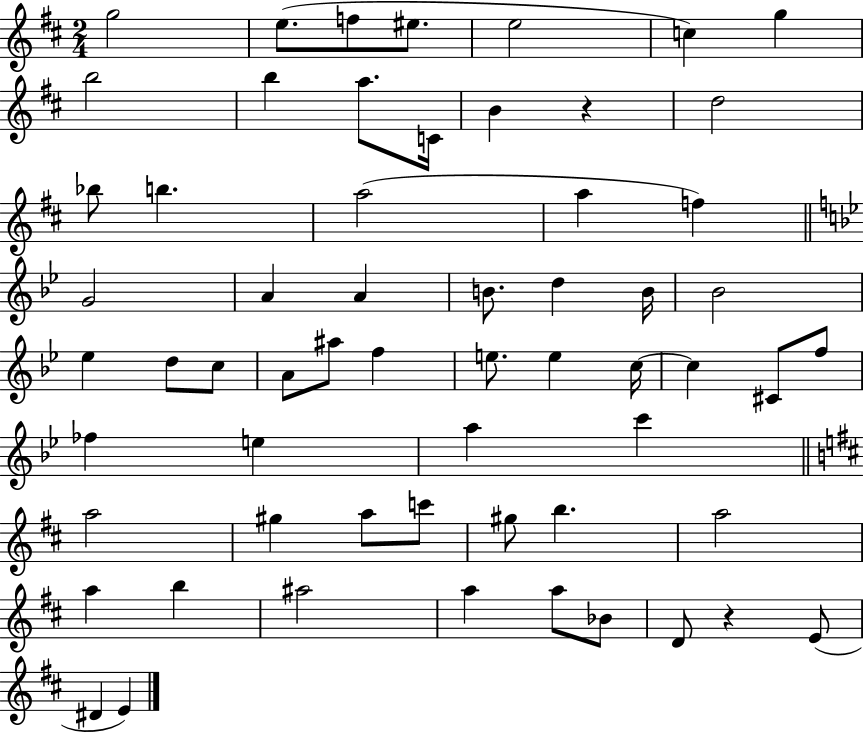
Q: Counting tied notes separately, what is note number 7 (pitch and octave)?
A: G5